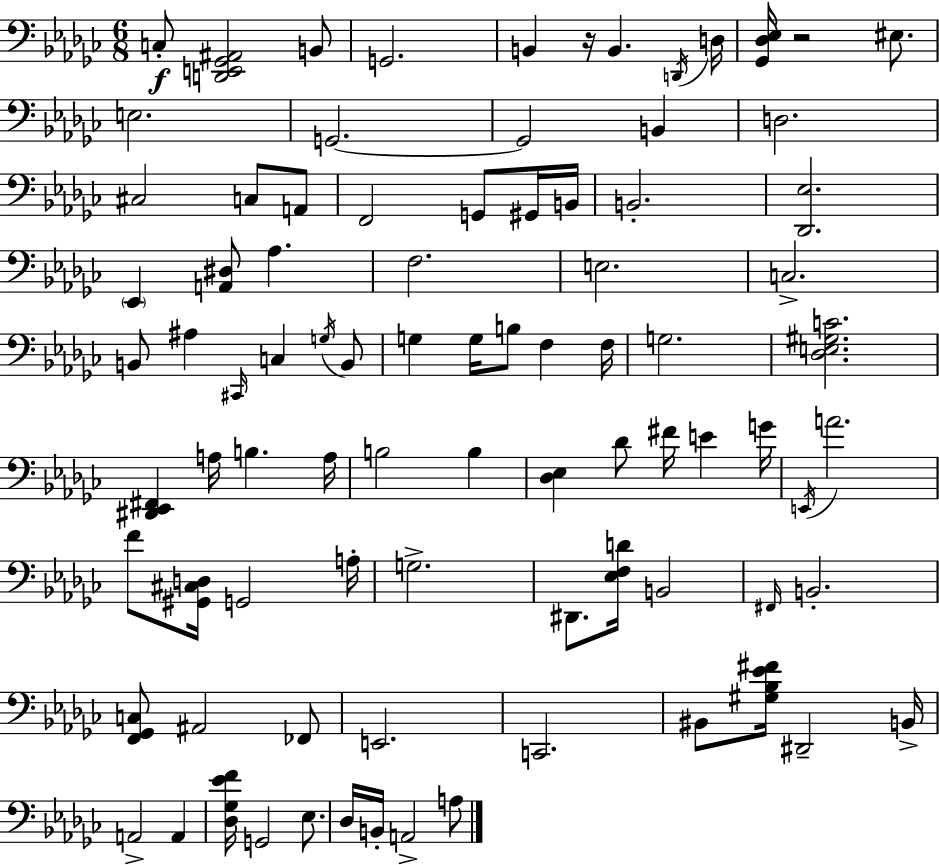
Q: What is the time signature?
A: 6/8